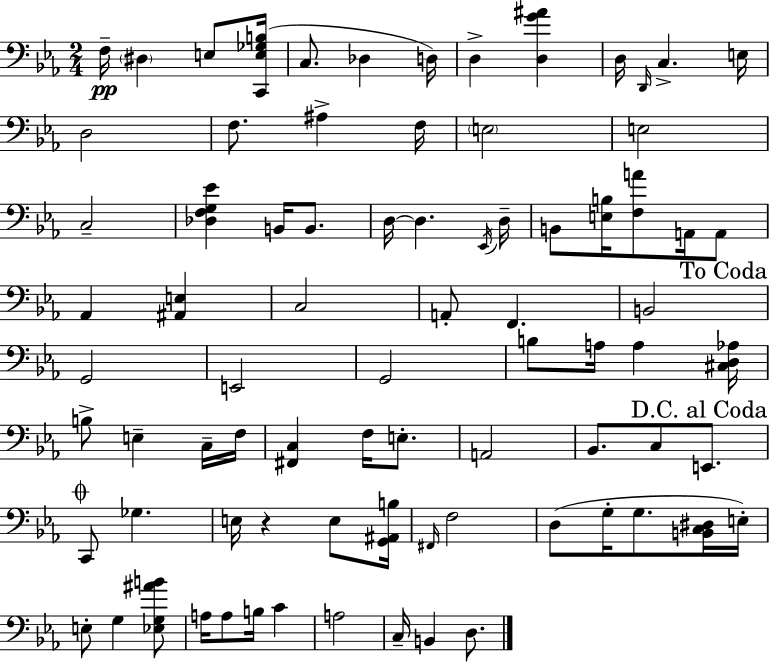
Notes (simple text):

F3/s D#3/q E3/e [C2,E3,Gb3,B3]/s C3/e. Db3/q D3/s D3/q [D3,G4,A#4]/q D3/s {D2/s} C3/q. E3/s D3/h F3/e. A#3/q F3/s E3/h E3/h C3/h [Db3,F3,G3,Eb4]/q B2/s B2/e. D3/s D3/q. {Eb2/s} D3/s B2/e [E3,B3]/s [F3,A4]/e A2/s A2/e Ab2/q [A#2,E3]/q C3/h A2/e F2/q. B2/h G2/h E2/h G2/h B3/e A3/s A3/q [C#3,D3,Ab3]/s B3/e E3/q C3/s F3/s [F#2,C3]/q F3/s E3/e. A2/h Bb2/e. C3/e E2/e. C2/e Gb3/q. E3/s R/q E3/e [G2,A#2,B3]/s {F#2/s} F3/h D3/e G3/s G3/e. [B2,C3,D#3]/s E3/s E3/e G3/q [Eb3,G3,A#4,B4]/e A3/s A3/e B3/s C4/q A3/h C3/s B2/q D3/e.